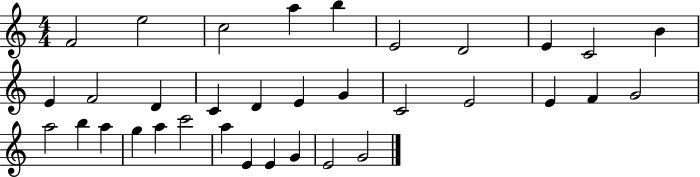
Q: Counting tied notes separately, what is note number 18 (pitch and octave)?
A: C4